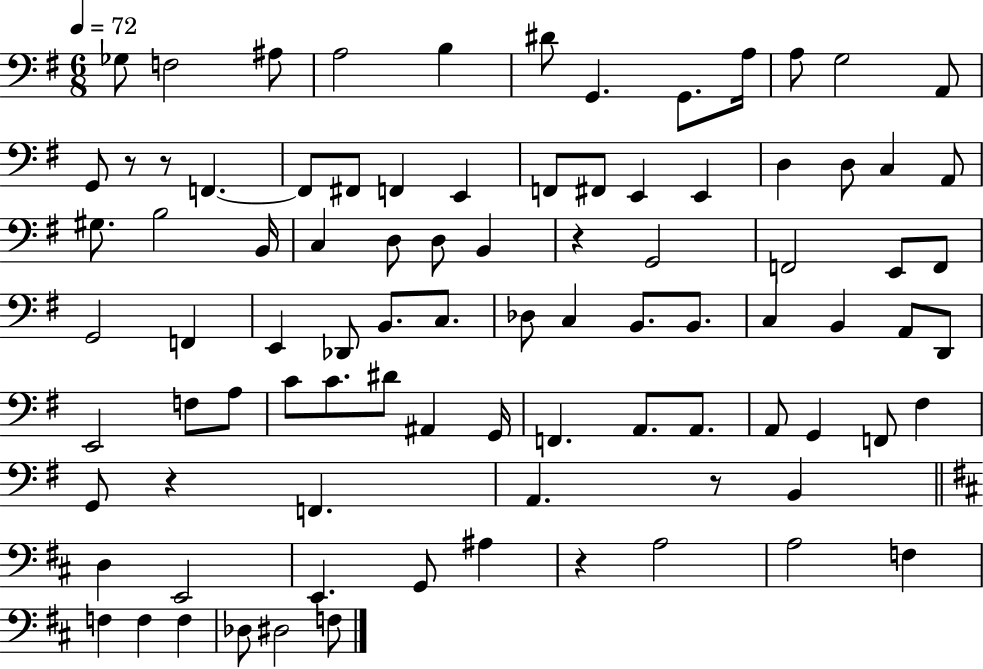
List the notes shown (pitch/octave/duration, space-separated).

Gb3/e F3/h A#3/e A3/h B3/q D#4/e G2/q. G2/e. A3/s A3/e G3/h A2/e G2/e R/e R/e F2/q. F2/e F#2/e F2/q E2/q F2/e F#2/e E2/q E2/q D3/q D3/e C3/q A2/e G#3/e. B3/h B2/s C3/q D3/e D3/e B2/q R/q G2/h F2/h E2/e F2/e G2/h F2/q E2/q Db2/e B2/e. C3/e. Db3/e C3/q B2/e. B2/e. C3/q B2/q A2/e D2/e E2/h F3/e A3/e C4/e C4/e. D#4/e A#2/q G2/s F2/q. A2/e. A2/e. A2/e G2/q F2/e F#3/q G2/e R/q F2/q. A2/q. R/e B2/q D3/q E2/h E2/q. G2/e A#3/q R/q A3/h A3/h F3/q F3/q F3/q F3/q Db3/e D#3/h F3/e